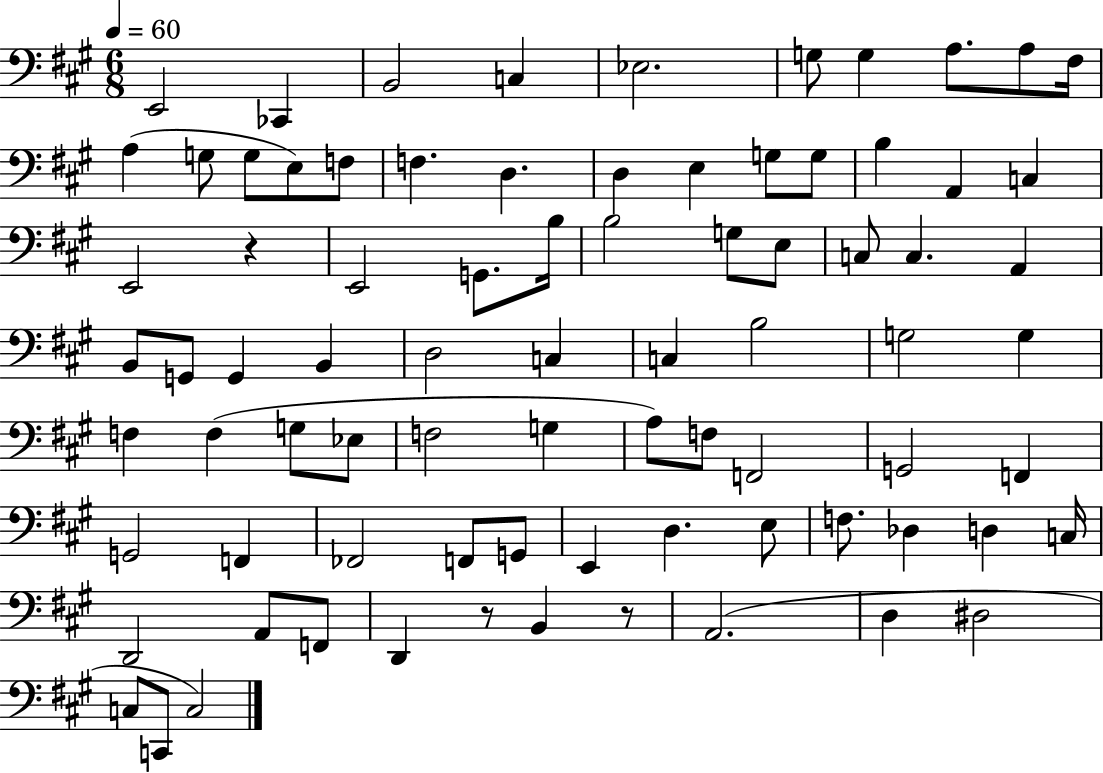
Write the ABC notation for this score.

X:1
T:
M:6/8
L:1/8
Q:1/4=60
K:A clef=bass
E,,4 _C,,2 | B,,4 =C,2 | _E,6 | =G, =G,2 A,3/2 A, F,/2 |
(A,2 =G, =G, E,) =F, | =F,3 D,3 | D,2 E,2 =G, =G, | B,2 A,,2 =C,2 |
E,,4 z2 | E,,4 =G,,3/2 B,/2 | B,4 =G, E, | =C, =C,3 A,,2 |
B,, =G,, =G,,2 B,,2 | D,4 =C,2 | =C,2 B,4 | =G,4 =G,2 |
=F,2 (=F,2 =G, _E, | =F,4 =G,2 | A,) =F, =F,,4 | =G,,4 =F,,2 |
=G,,4 =F,,2 | _F,,4 =F,, =G,, | E,,2 D,3 E, | =F,3/2 _D,2 =D,2 =C,/2 |
D,,4 A,, =F,, | D,,2 z B,,2 z | (A,,6 | D,2 ^D,4 |
=C, =C,, =C,4) |]